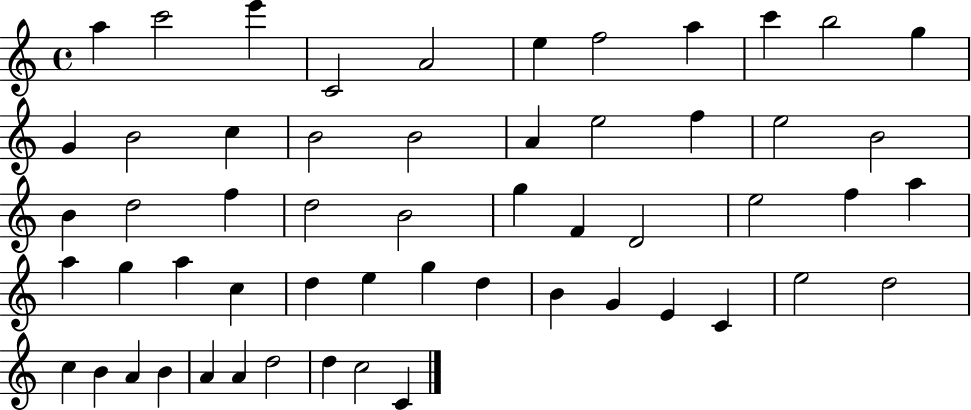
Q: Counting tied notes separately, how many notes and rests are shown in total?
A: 56